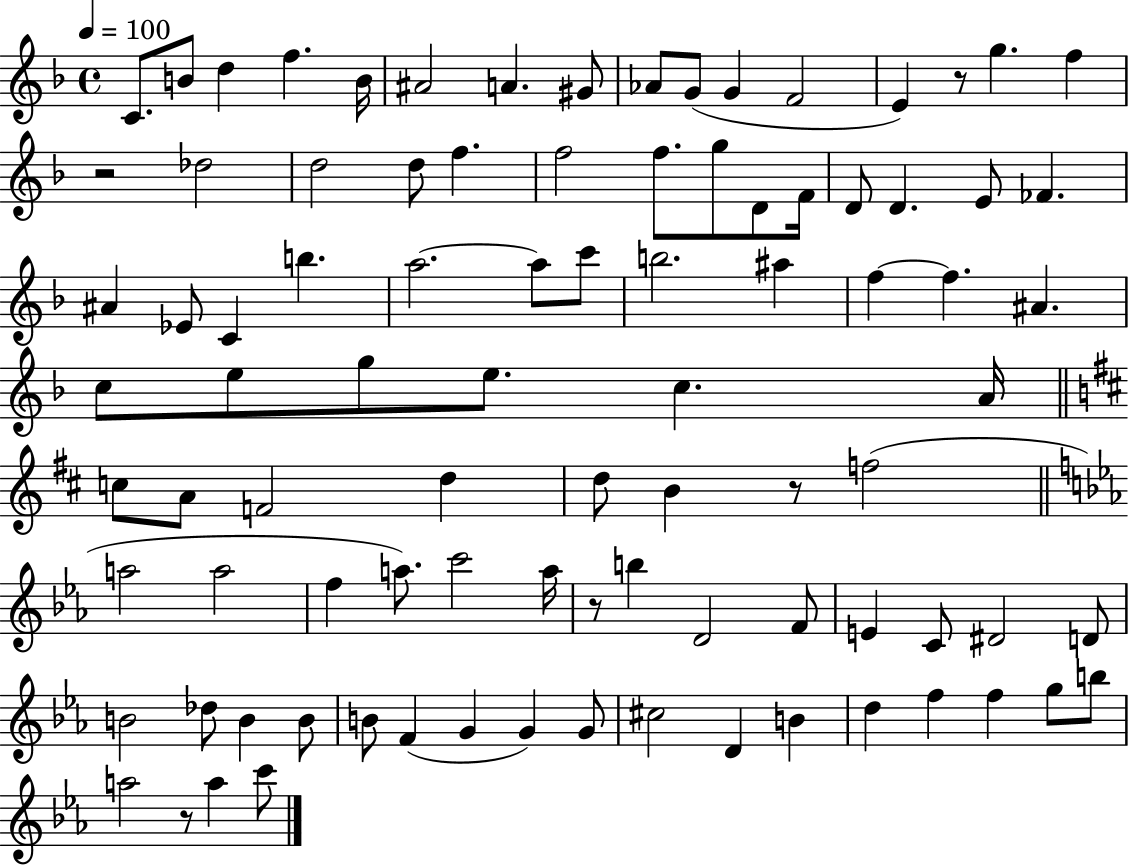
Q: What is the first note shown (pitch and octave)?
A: C4